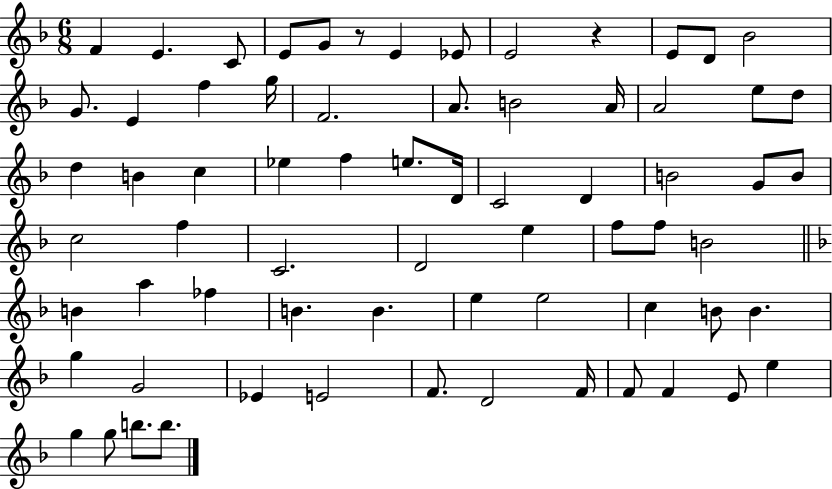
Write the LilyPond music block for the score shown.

{
  \clef treble
  \numericTimeSignature
  \time 6/8
  \key f \major
  f'4 e'4. c'8 | e'8 g'8 r8 e'4 ees'8 | e'2 r4 | e'8 d'8 bes'2 | \break g'8. e'4 f''4 g''16 | f'2. | a'8. b'2 a'16 | a'2 e''8 d''8 | \break d''4 b'4 c''4 | ees''4 f''4 e''8. d'16 | c'2 d'4 | b'2 g'8 b'8 | \break c''2 f''4 | c'2. | d'2 e''4 | f''8 f''8 b'2 | \break \bar "||" \break \key d \minor b'4 a''4 fes''4 | b'4. b'4. | e''4 e''2 | c''4 b'8 b'4. | \break g''4 g'2 | ees'4 e'2 | f'8. d'2 f'16 | f'8 f'4 e'8 e''4 | \break g''4 g''8 b''8. b''8. | \bar "|."
}